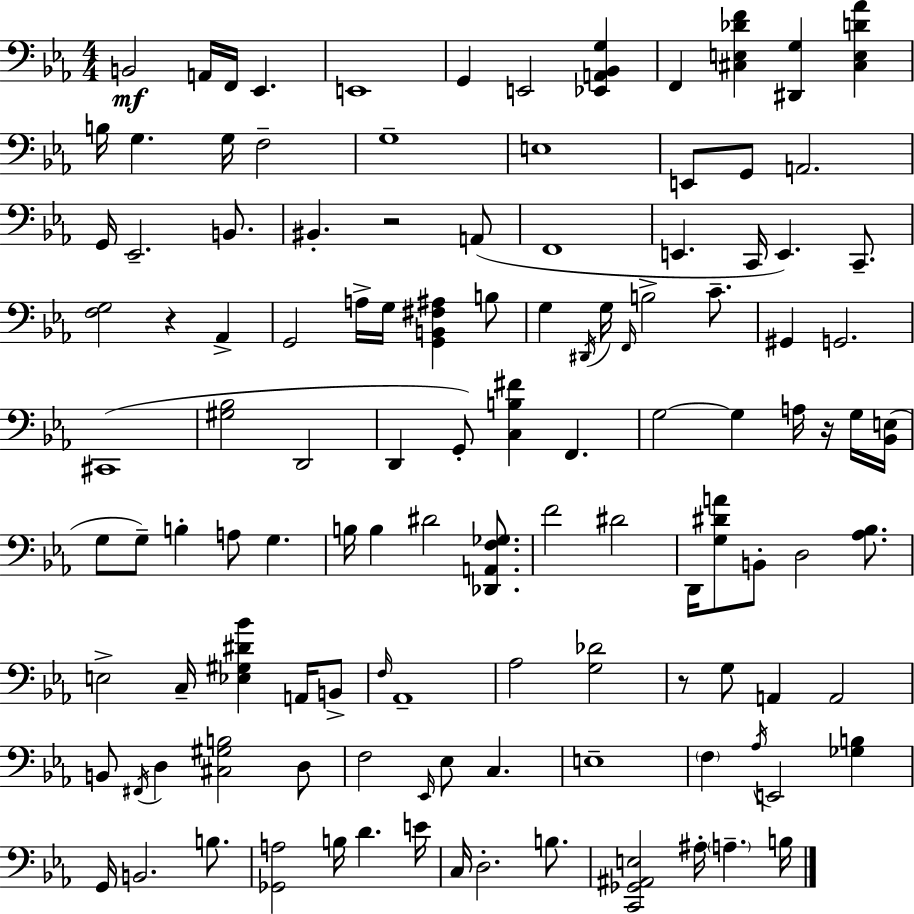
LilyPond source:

{
  \clef bass
  \numericTimeSignature
  \time 4/4
  \key ees \major
  b,2\mf a,16 f,16 ees,4. | e,1 | g,4 e,2 <ees, a, bes, g>4 | f,4 <cis e des' f'>4 <dis, g>4 <cis e d' aes'>4 | \break b16 g4. g16 f2-- | g1-- | e1 | e,8 g,8 a,2. | \break g,16 ees,2.-- b,8. | bis,4.-. r2 a,8( | f,1 | e,4. c,16 e,4.) c,8.-- | \break <f g>2 r4 aes,4-> | g,2 a16-> g16 <g, b, fis ais>4 b8 | g4 \acciaccatura { dis,16 } g16 \grace { f,16 } b2-> c'8.-- | gis,4 g,2. | \break cis,1( | <gis bes>2 d,2 | d,4 g,8-.) <c b fis'>4 f,4. | g2~ g4 a16 r16 g16 <bes, e>16( | \break g8 g8--) b4-. a8 g4. | b16 b4 dis'2 <des, a, f ges>8. | f'2 dis'2 | d,16 <g dis' a'>8 b,8-. d2 <aes bes>8. | \break e2-> c16-- <ees gis dis' bes'>4 a,16 b,8-> | \grace { f16 } aes,1-- | aes2 <g des'>2 | r8 g8 a,4 a,2 | \break b,8 \acciaccatura { fis,16 } d4 <cis gis b>2 d8 | f2 \grace { ees,16 } ees8 c4. | e1-- | \parenthesize f4 \acciaccatura { aes16 } e,2 <ges b>4 | \break g,16 b,2. b8. | <ges, a>2 b16 d'4. e'16 | c16 d2.-. b8. | <c, ges, ais, e>2 ais16-. \parenthesize a4.-- b16 | \break \bar "|."
}